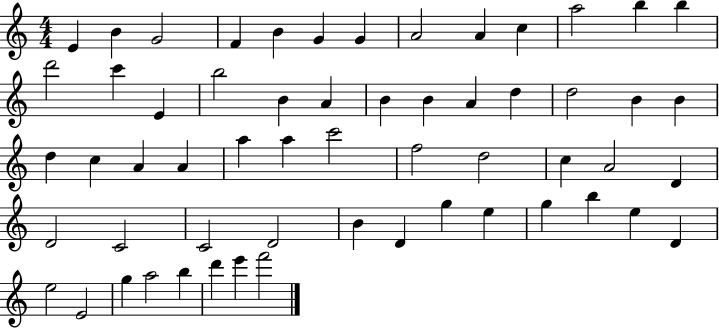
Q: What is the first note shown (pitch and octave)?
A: E4